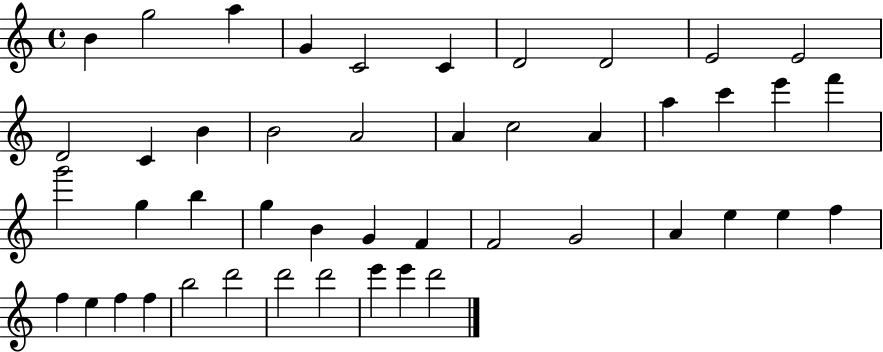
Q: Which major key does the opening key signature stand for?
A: C major